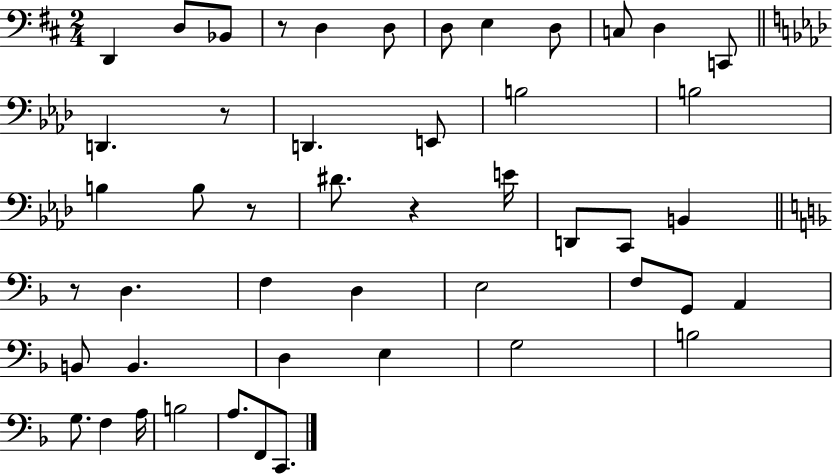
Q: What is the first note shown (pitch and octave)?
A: D2